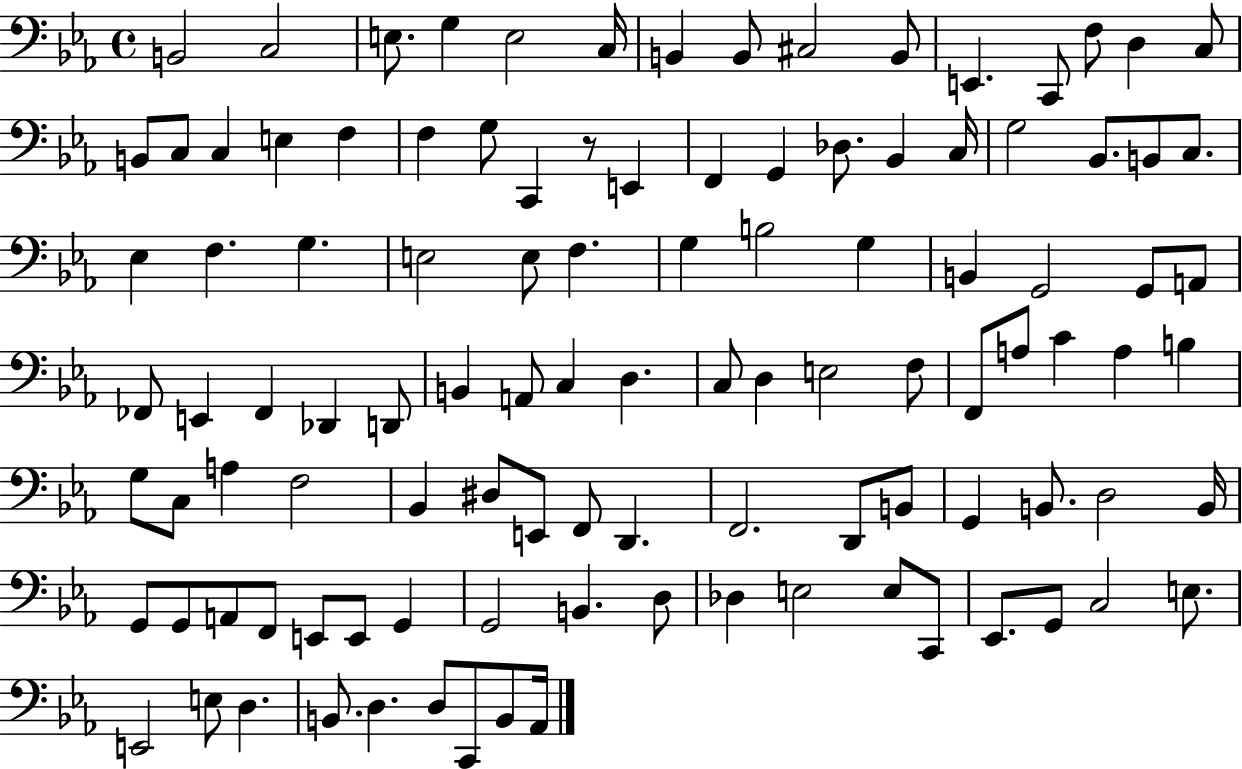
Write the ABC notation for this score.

X:1
T:
M:C
L:1/8
K:Eb clef=bass
=B,,4 C,4 | =E,3/2 G,2 =E,4 C,/2 | =B,,2 =B,, ^C,4 =B,, | =E,,3 C,, F, D,2 C, |
=B,, C, C,2 =E,2 F,2 | F,2 G, C,,2 z =E,,2 | F,,2 G,,2 _D,3/2 B,,2 C,/2 | G,4 B,,3/2 =B,, C,3/2 |
E,2 F,3 G,3 | =E,4 =E, F,3 | G,2 =B,4 G,2 | =B,,2 G,,4 G,, =A,, |
_F,, =E,,2 _F,,2 _D,,2 =D,, | =B,,2 =A,, C,2 D,3 | C, D,2 =E,4 F, | F,, =A, C2 =A,2 =B,2 |
G, C, =A,2 F,4 | B,,2 ^D, =E,, F,, =D,,3 | F,,6 D,, =B,, | G,,2 =B,,3/2 D,4 =B,,/2 |
G,, G,, =A,, F,, =E,, =E,, G,,2 | G,,4 =B,,3 D, | _D,2 =E,4 =E, C,, | E,,3/2 G,, C,4 =E,3/2 |
=E,,4 =E, D,3 | =B,,3/2 D,3 D, C,, =B,, A,,/2 |]